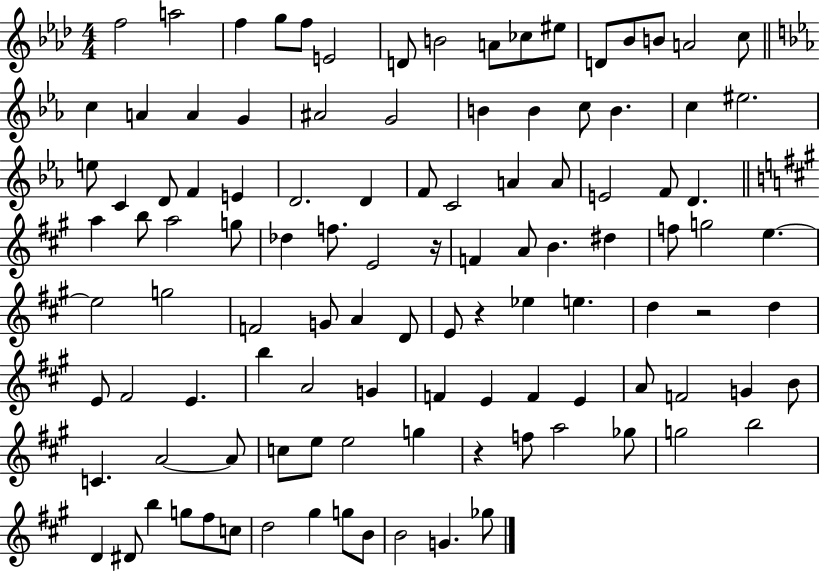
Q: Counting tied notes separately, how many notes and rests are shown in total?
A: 110